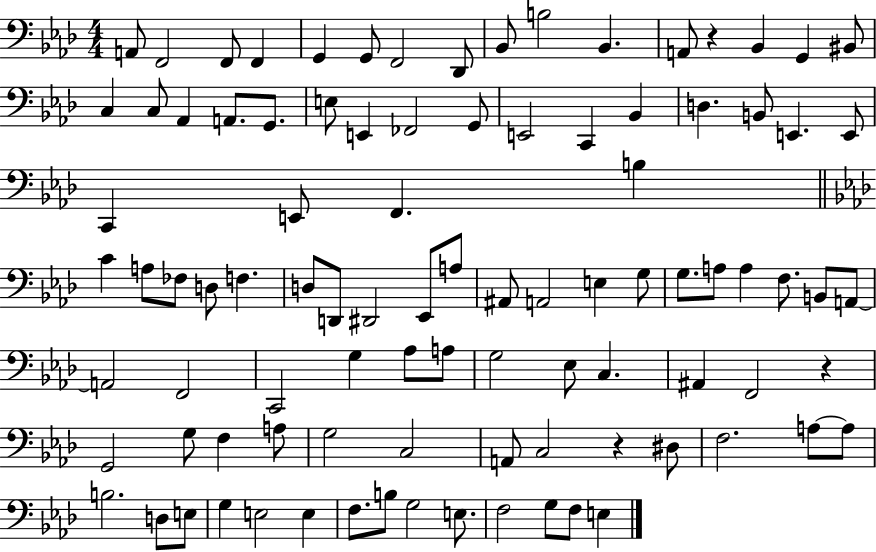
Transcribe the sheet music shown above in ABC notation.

X:1
T:
M:4/4
L:1/8
K:Ab clef=bass
=A,, F,,4 F,, F,,2 | G,,2 G,, F,,4 D,, | B,, =B,4 _B,,3 | =A,, z2 B,,2 G,,2 ^B,, |
C,2 C, A,,2 =A,,3/2 G,,3/2 | =E, =E,,2 _F,,4 G,, | =E,,4 C,,2 B,,2 | =D,3 =B,, =E,,3 =E,, |
C,,2 =E,, F,,3 =B,2 ||
K:Fm clef=bass
C2 =A, _F, =D, =F,3 | =D, =D,, ^D,,4 E,, =A, | ^A,, =A,,4 =E,2 G, | G,3/2 =A, =A,2 F,3/2 =B,, =A,,- |
=A,,4 F,,4 | C,,4 G,2 A, =A, | G,4 E, C,3 | ^A,,2 F,,4 z2 |
G,,4 G, F,2 =A, | G,4 C,4 | =A,, C,4 z2 ^D, | F,6 =A,- =A, |
=B,6 =D, =E, | G,2 =E,4 =E,2 | F,3/2 =B, G,4 =E,3/2 | F,4 G, F, =E,2 |]